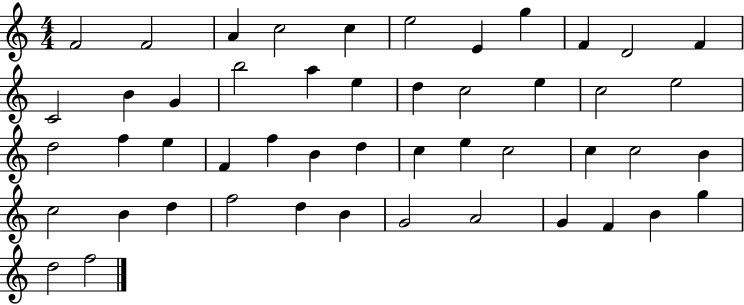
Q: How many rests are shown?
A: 0